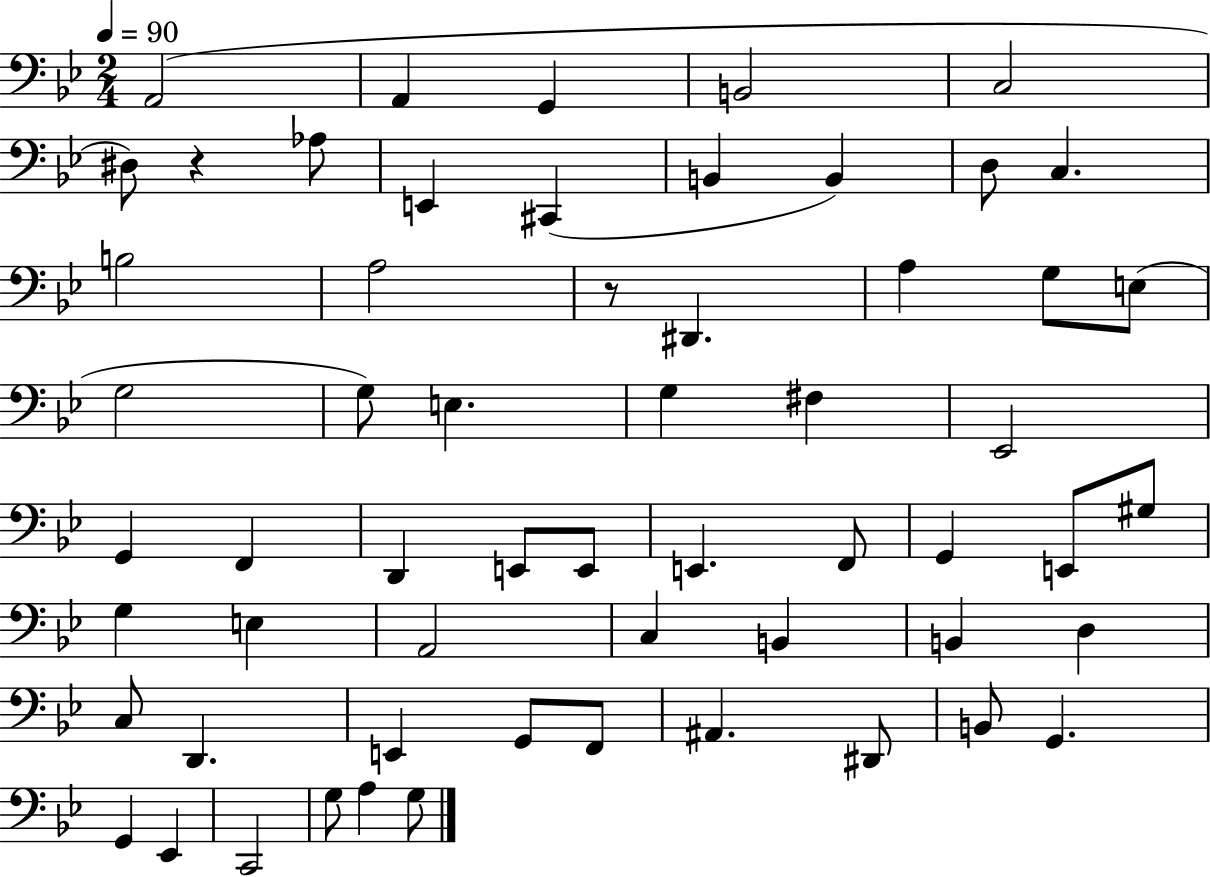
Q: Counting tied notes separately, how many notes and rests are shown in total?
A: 59